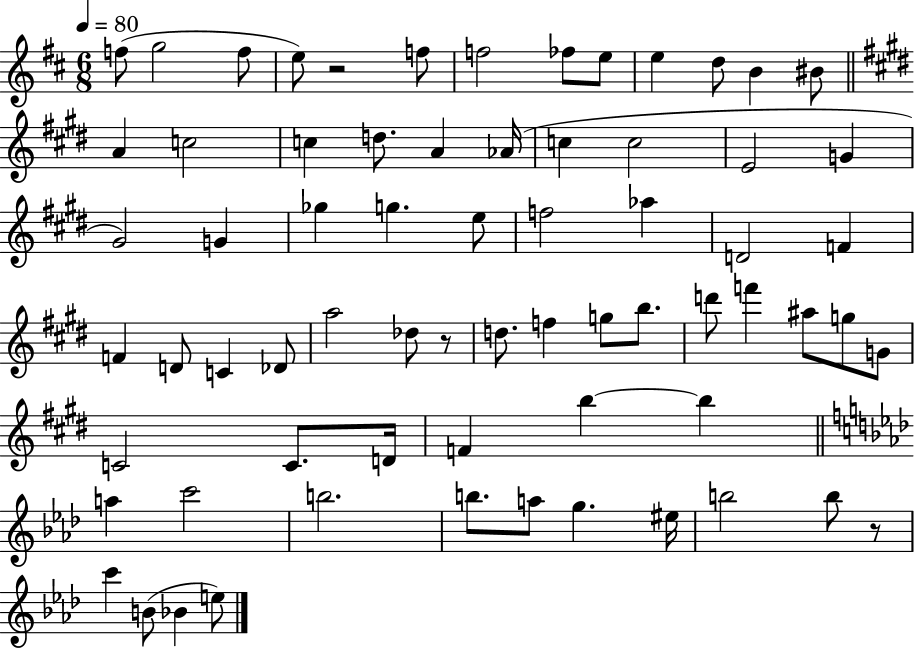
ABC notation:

X:1
T:
M:6/8
L:1/8
Q:1/4=80
K:D
(=f g4 =f | e) z4 =f | =f4 _f e | e2 d B2 ^B ||
K:E
A2 =c4 | =c2 =d3/2 A2 (_A/2 | =c2 =c4 | E4 =G2 |
G4) =G2 | _g2 =g3 e | =f4 _a2 | =D4 =F2 |
=F2 =D =C2 _D | a4 _d z | =d3/2 =f2 =g b3/2 | =d' =f'2 ^a =g =G |
=C4 =C3/2 =D/2 | =F2 b2- b2 ||
K:Fm
=a2 c'4 | =b6 | =b3/2 =a g3 ^e/2 | =b4 =b z |
c'2 (=B _B2 =e) |]